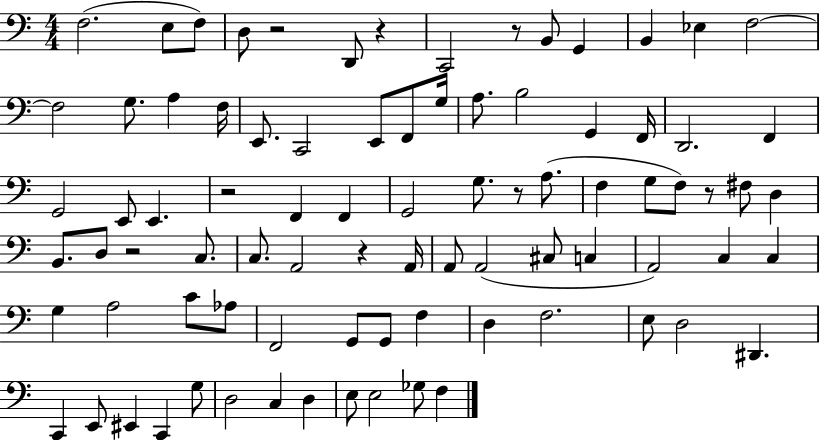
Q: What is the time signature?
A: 4/4